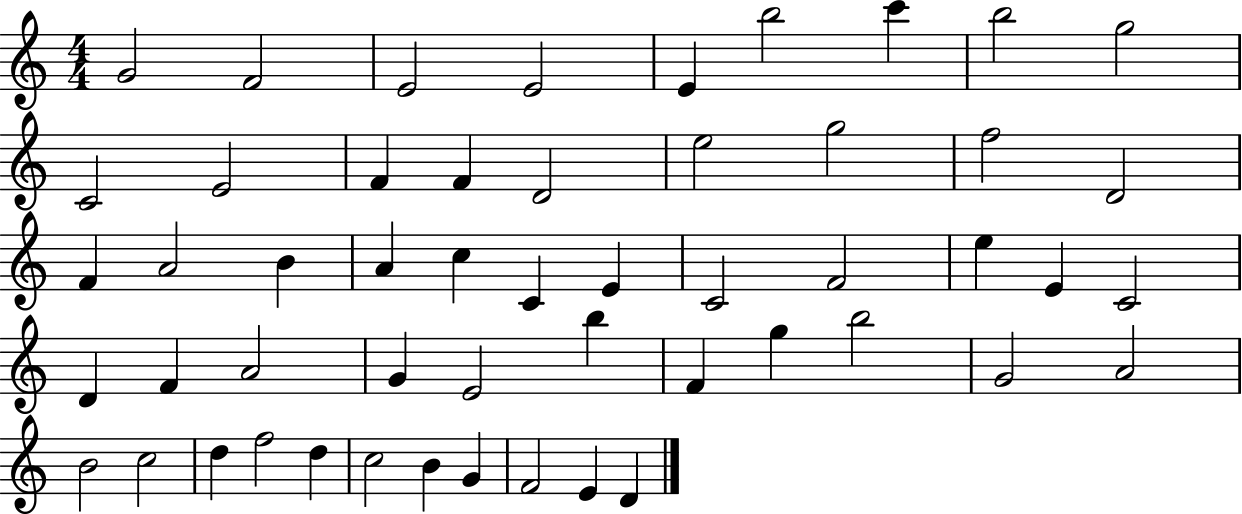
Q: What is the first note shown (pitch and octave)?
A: G4